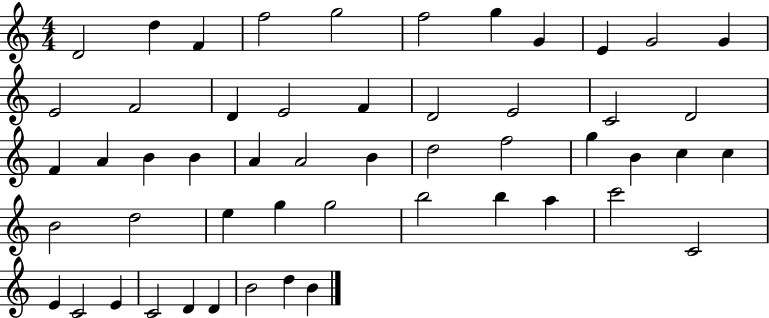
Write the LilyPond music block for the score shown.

{
  \clef treble
  \numericTimeSignature
  \time 4/4
  \key c \major
  d'2 d''4 f'4 | f''2 g''2 | f''2 g''4 g'4 | e'4 g'2 g'4 | \break e'2 f'2 | d'4 e'2 f'4 | d'2 e'2 | c'2 d'2 | \break f'4 a'4 b'4 b'4 | a'4 a'2 b'4 | d''2 f''2 | g''4 b'4 c''4 c''4 | \break b'2 d''2 | e''4 g''4 g''2 | b''2 b''4 a''4 | c'''2 c'2 | \break e'4 c'2 e'4 | c'2 d'4 d'4 | b'2 d''4 b'4 | \bar "|."
}